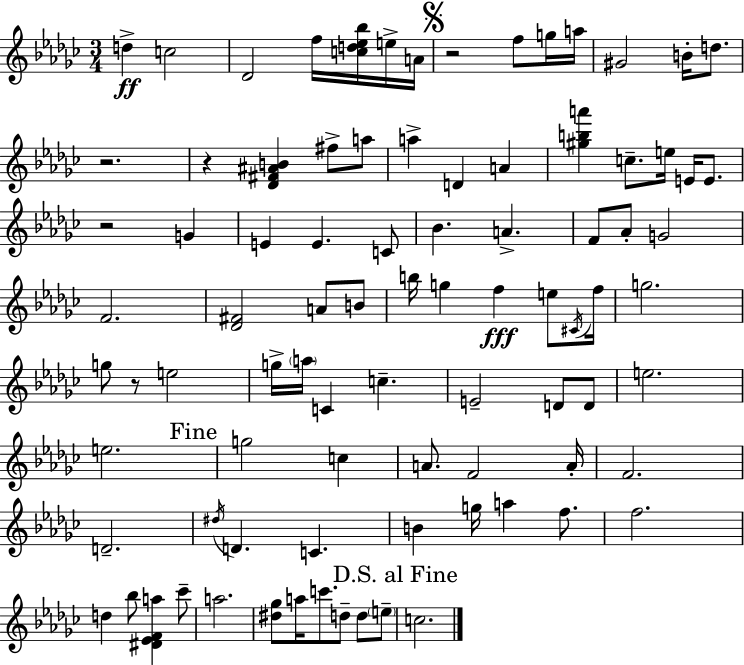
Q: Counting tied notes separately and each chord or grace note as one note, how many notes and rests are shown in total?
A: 87